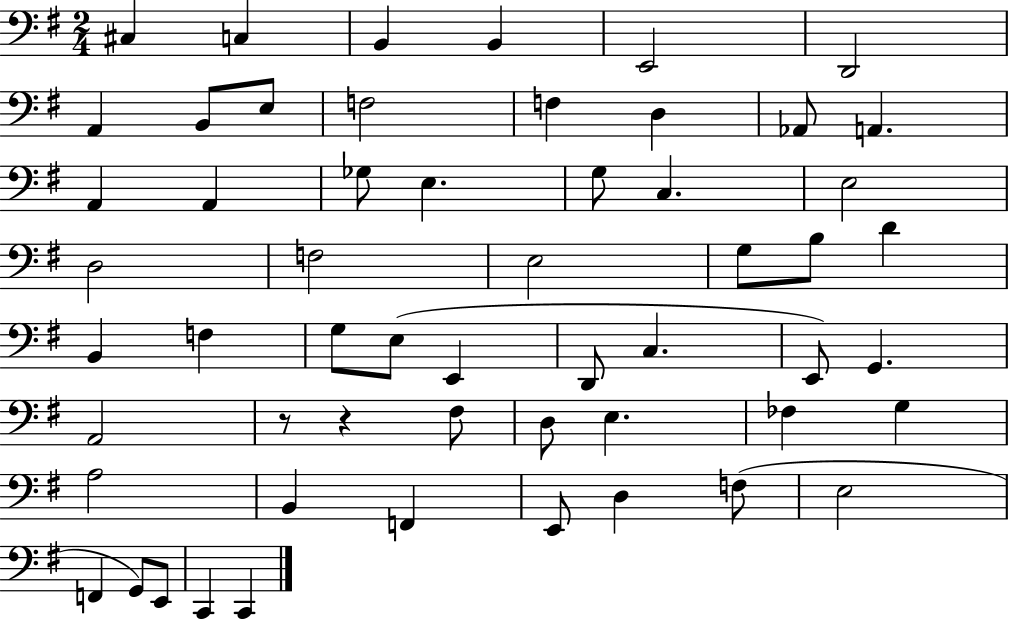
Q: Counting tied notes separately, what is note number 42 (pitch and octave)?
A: G3